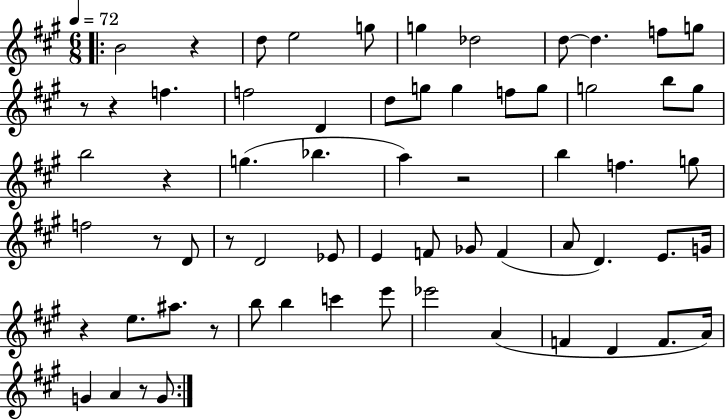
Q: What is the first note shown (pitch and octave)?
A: B4